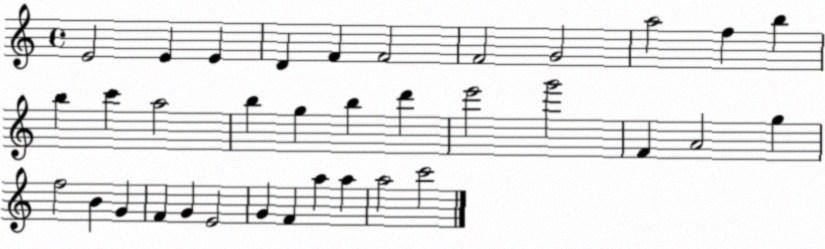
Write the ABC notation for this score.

X:1
T:
M:C
L:1/8
K:C
E4 E2 E2 | D2 F2 F4 | F4 G4 | a4 f2 b2 |
b2 c'2 a4 | b2 g2 b2 d'2 | e'4 g'4 | F2 A4 g2 |
f4 B2 G2 | F2 G2 E4 | G2 F2 a2 a2 | a4 c'4 |]